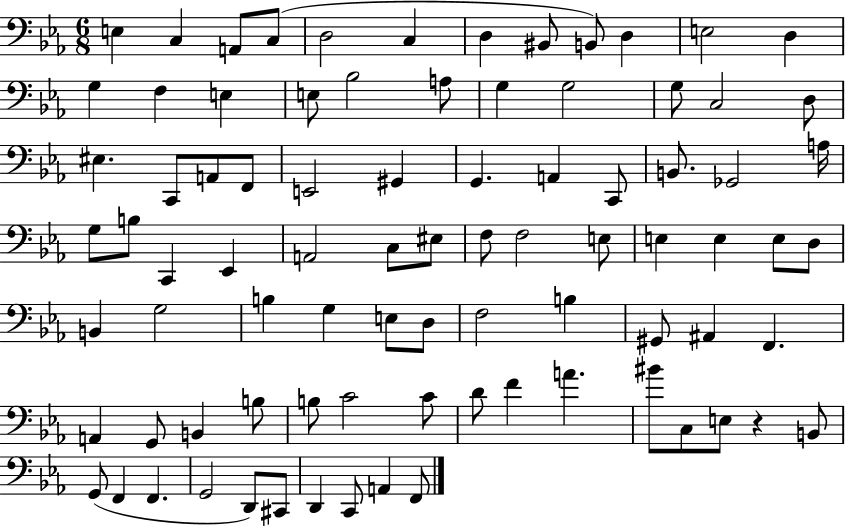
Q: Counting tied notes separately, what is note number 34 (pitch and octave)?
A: Gb2